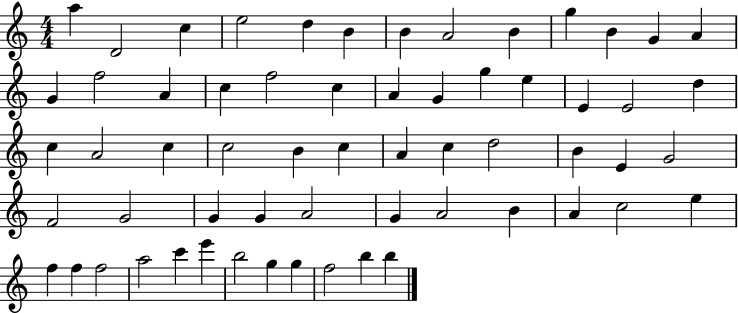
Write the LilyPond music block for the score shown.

{
  \clef treble
  \numericTimeSignature
  \time 4/4
  \key c \major
  a''4 d'2 c''4 | e''2 d''4 b'4 | b'4 a'2 b'4 | g''4 b'4 g'4 a'4 | \break g'4 f''2 a'4 | c''4 f''2 c''4 | a'4 g'4 g''4 e''4 | e'4 e'2 d''4 | \break c''4 a'2 c''4 | c''2 b'4 c''4 | a'4 c''4 d''2 | b'4 e'4 g'2 | \break f'2 g'2 | g'4 g'4 a'2 | g'4 a'2 b'4 | a'4 c''2 e''4 | \break f''4 f''4 f''2 | a''2 c'''4 e'''4 | b''2 g''4 g''4 | f''2 b''4 b''4 | \break \bar "|."
}